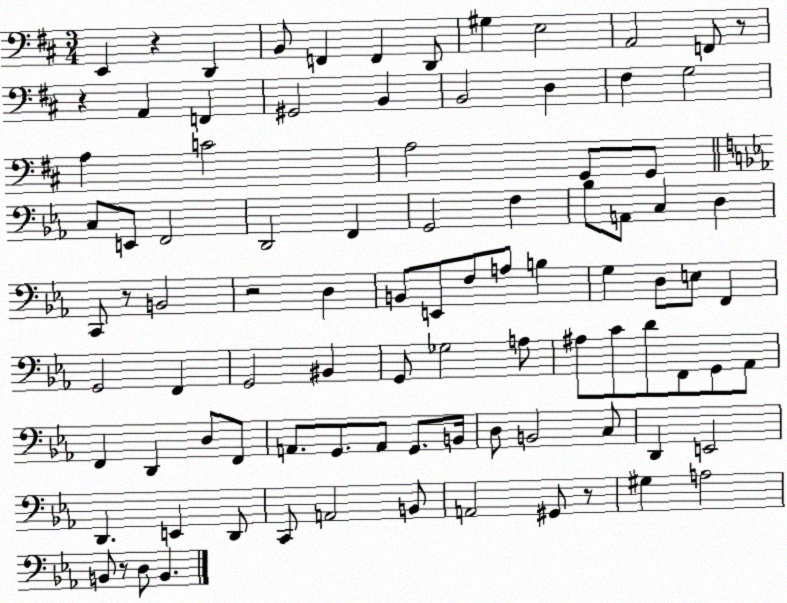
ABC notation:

X:1
T:
M:3/4
L:1/8
K:D clef=bass
E,,2 z2 D,,2 | B,, =F,,2 =F,,2 D,, | ^G,2 E,4 | A,,4 =F,, z |
z2 A,,2 =F,,2 | ^G,,4 B,,2 | B,,4 D,2 | F,2 G,4 |
A,2 =C4 | A,4 G,, G,, ||
K:Eb clef=bass
C, =E,, F,,4 | D,,4 F,,2 | G,,4 F,2 | B, =A,, C,2 D,2 |
C,, z =B,,4 | z4 D,2 | =B,, =E,, F, =A, =B,2 | G,2 D, =E, F,,2 |
G,,4 F,,2 | G,,4 ^B,,2 | G,, _G,4 =A, | ^A, C D F,, G,, _A,, |
F,,2 D,,2 D, F,, | =A,,3/2 G,,3/2 =A,, G,,3/2 =B,,/2 | D, =B,,4 C, | D,,2 =E,,4 |
D,,3 =E,,2 D,, | C,, =A,,4 =B,, | =A,,4 ^G,, z | ^G,2 =A,4 |
=B,, z D, =B,,3 |]